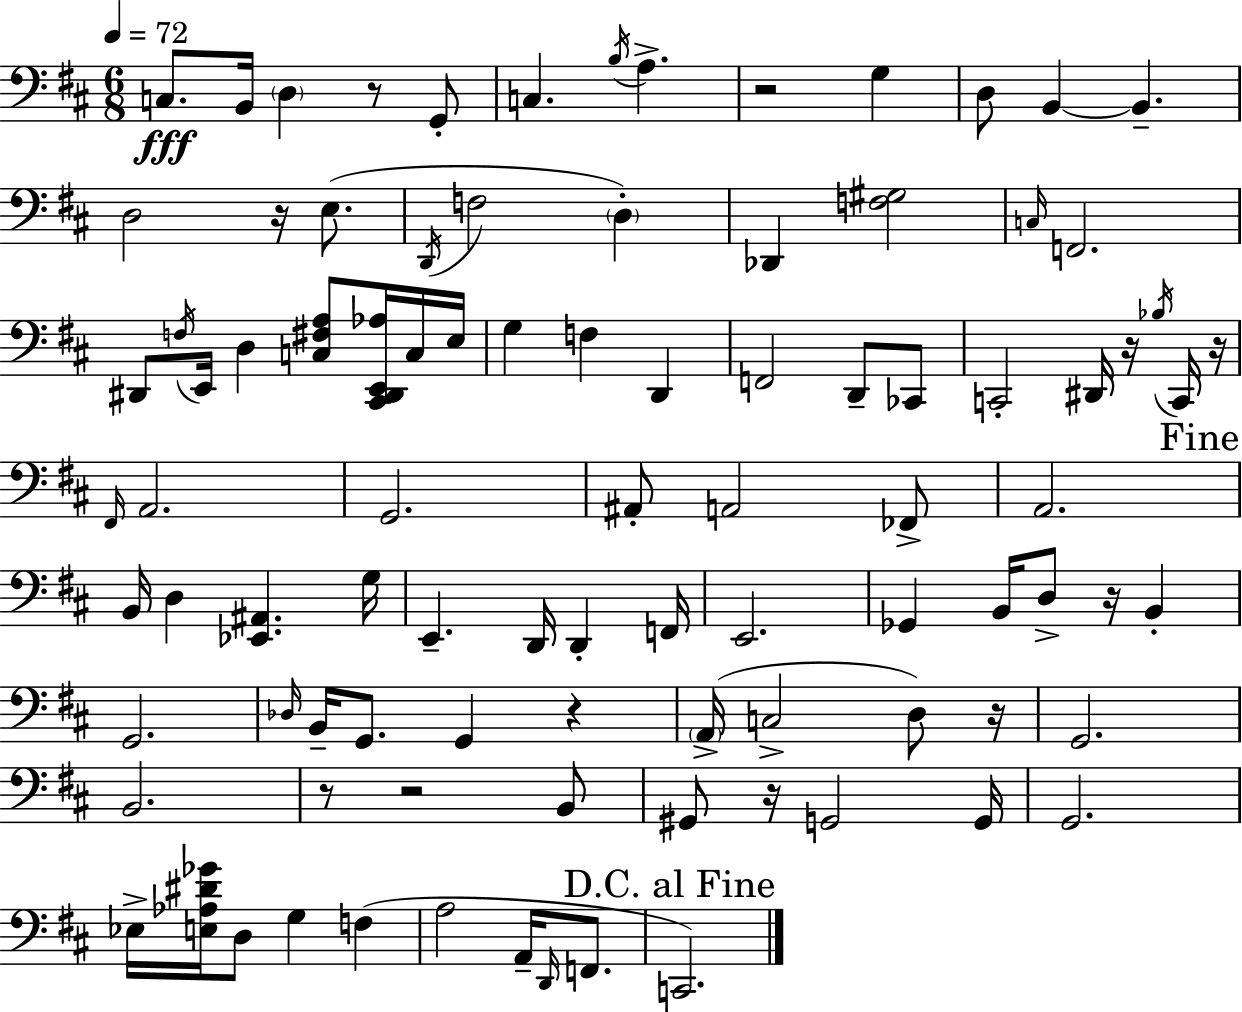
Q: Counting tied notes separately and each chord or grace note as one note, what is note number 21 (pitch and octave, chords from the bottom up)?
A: D#2